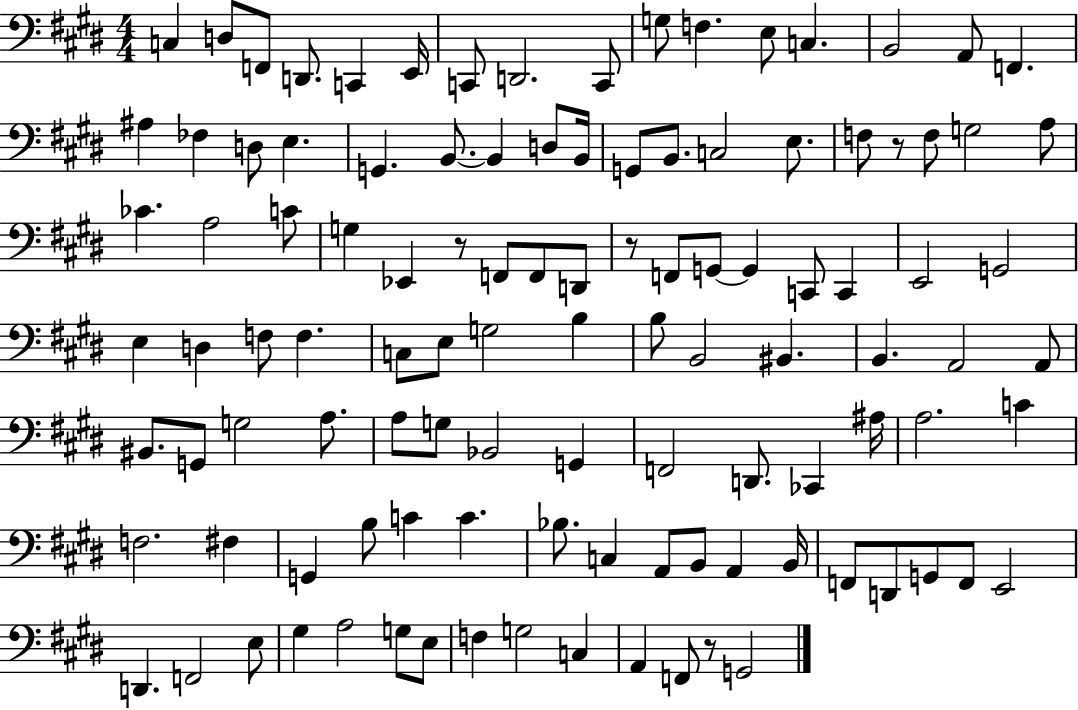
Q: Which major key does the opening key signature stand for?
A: E major